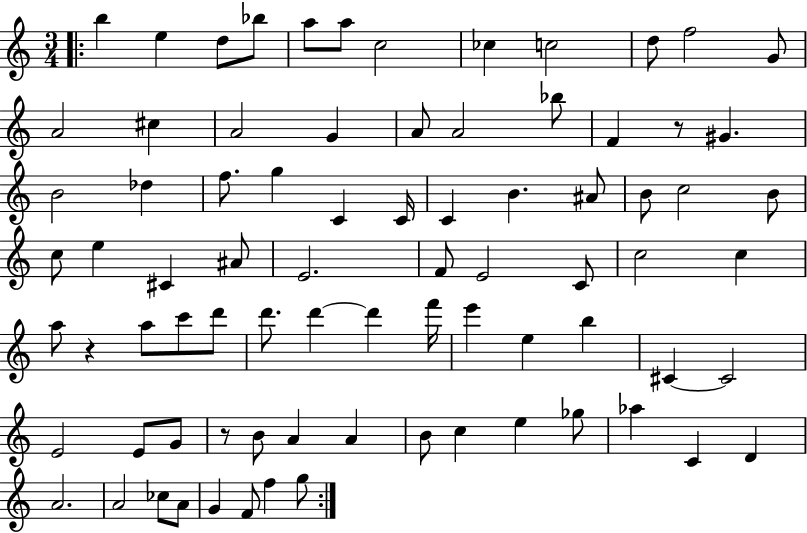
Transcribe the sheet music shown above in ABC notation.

X:1
T:
M:3/4
L:1/8
K:C
|: b2 e2 d _b | a a c4 | _c2 =c4 | d f4 G |
A4 ^c2 | A4 G2 | A A4 _b | F2 z ^G3 |
B4 _d2 | f3/2 g2 C2 C/2 | C2 B3 ^A | B c4 B |
c e2 ^C2 ^A | E6 | F E4 C | c4 c2 |
a z2 a c' d' | d'3/2 d'2- d'2 f'/2 | e'2 e2 b2 | ^C2- ^C4 |
E4 E G | z B A2 A2 | B c2 e2 _g | _a2 C2 D2 |
A6 | A4 _c A | G2 F f2 g :|